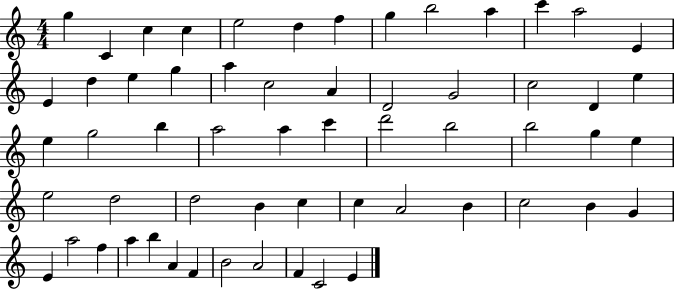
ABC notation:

X:1
T:
M:4/4
L:1/8
K:C
g2 C2 c2 c2 | e4 d2 f2 | g2 b4 a2 | c'2 a4 E2 |
E2 d2 e2 g2 | a2 c4 A2 | D4 G4 | c4 D2 e2 |
e2 g4 b2 | a4 a2 c'2 | d'4 b4 | b4 g2 e2 |
e4 d4 | d4 B2 c2 | c2 A4 B2 | c4 B2 G2 |
E2 a4 f2 | a2 b2 A2 F2 | B4 A4 | F2 C4 E2 |]